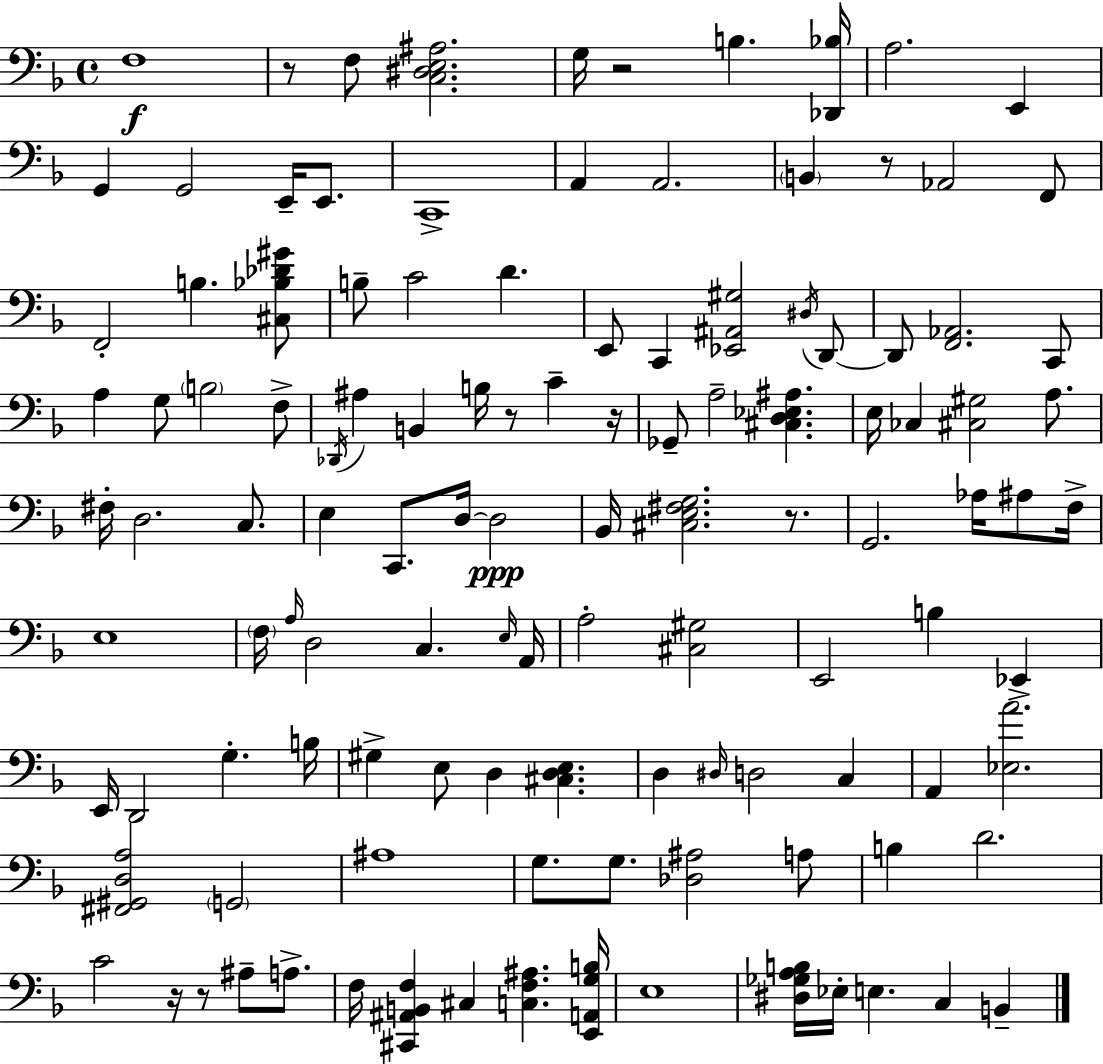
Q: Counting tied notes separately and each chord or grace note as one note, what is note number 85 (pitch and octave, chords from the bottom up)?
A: C3